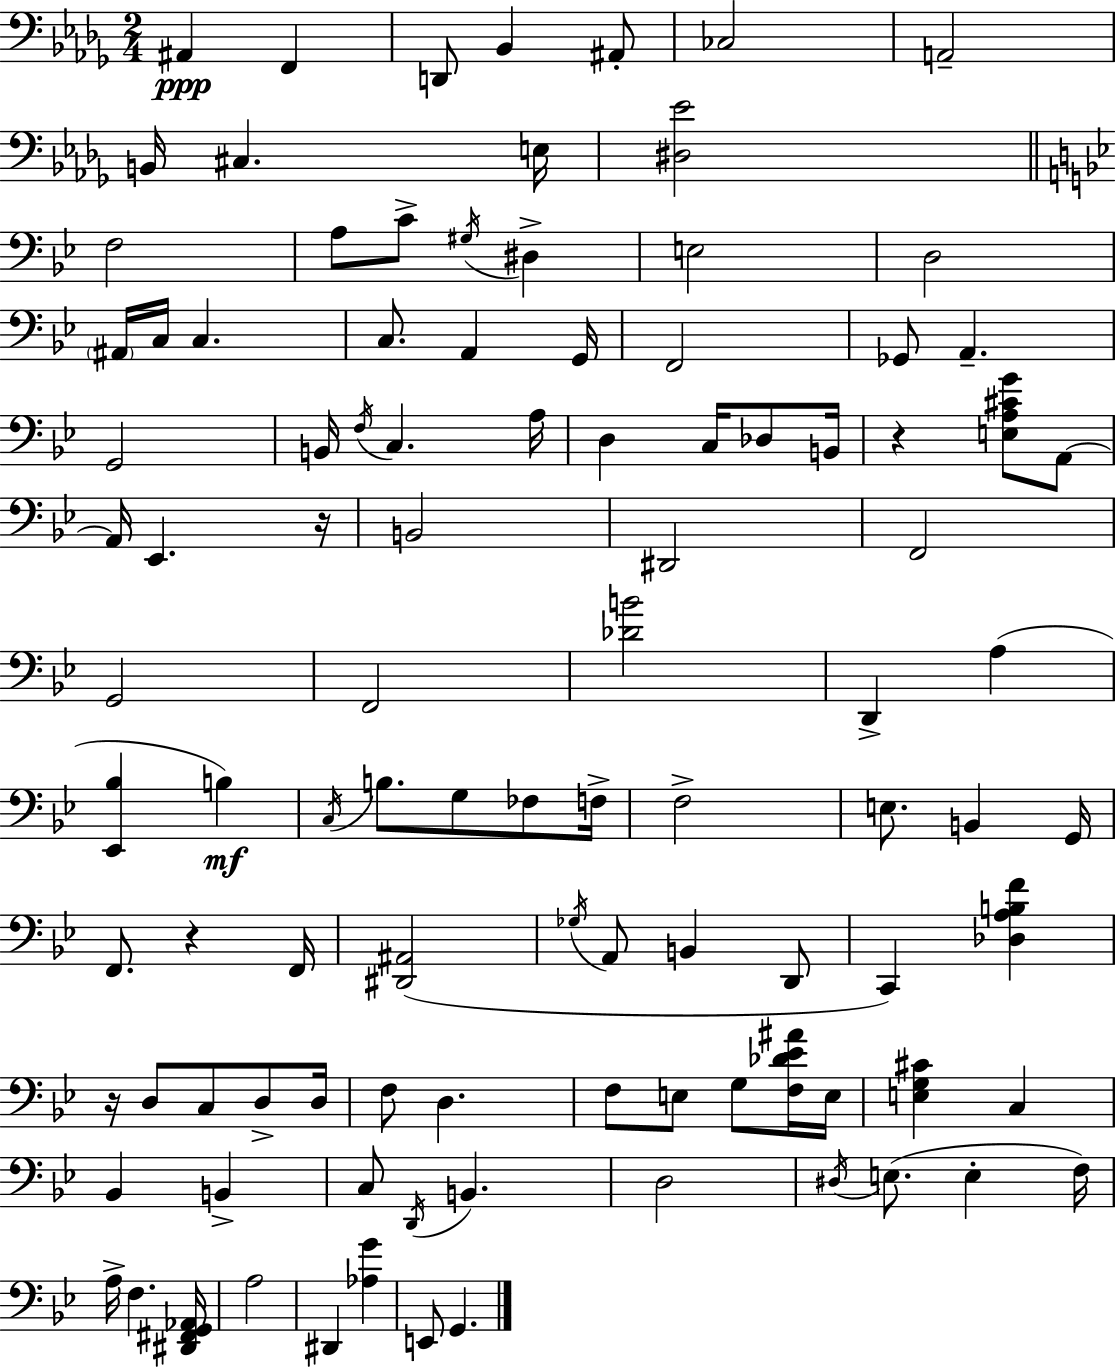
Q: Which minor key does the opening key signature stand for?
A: Bb minor